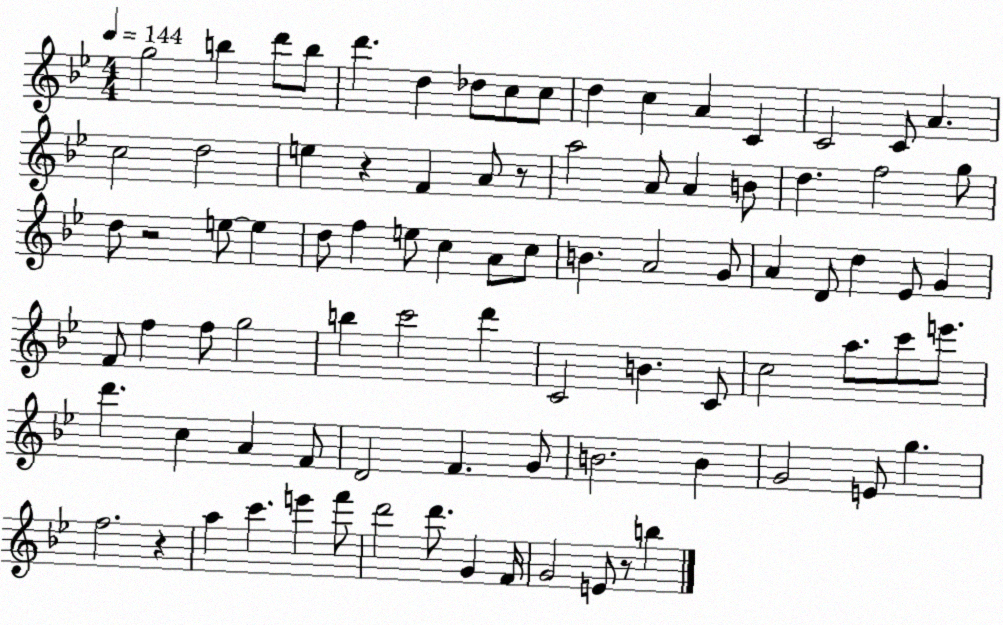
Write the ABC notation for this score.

X:1
T:
M:4/4
L:1/8
Q:1/4=144
K:Bb
g4 =b2 d' =b | d'3 d2 _d c c | d2 c2 A2 C2 | C4 C A3 |
c4 d4 | =e2 z2 F2 A z | a4 A A2 =B | d3 f4 g |
d z4 =e- =e2 | d f2 =e c2 A c | =B3 A4 G | A2 D d2 E G2 |
F f2 f g4 | =b2 c'4 d'2 | C4 =B3 C | c4 a3/2 c' =e'3/2 |
d'3 c2 A2 F | D4 F3 G | =B6 =B2 | G4 =E g3 |
f6 z2 | a2 c'3 =e'2 f' | d'4 d'3/2 G2 F/2 | G4 =E z =b2 |]